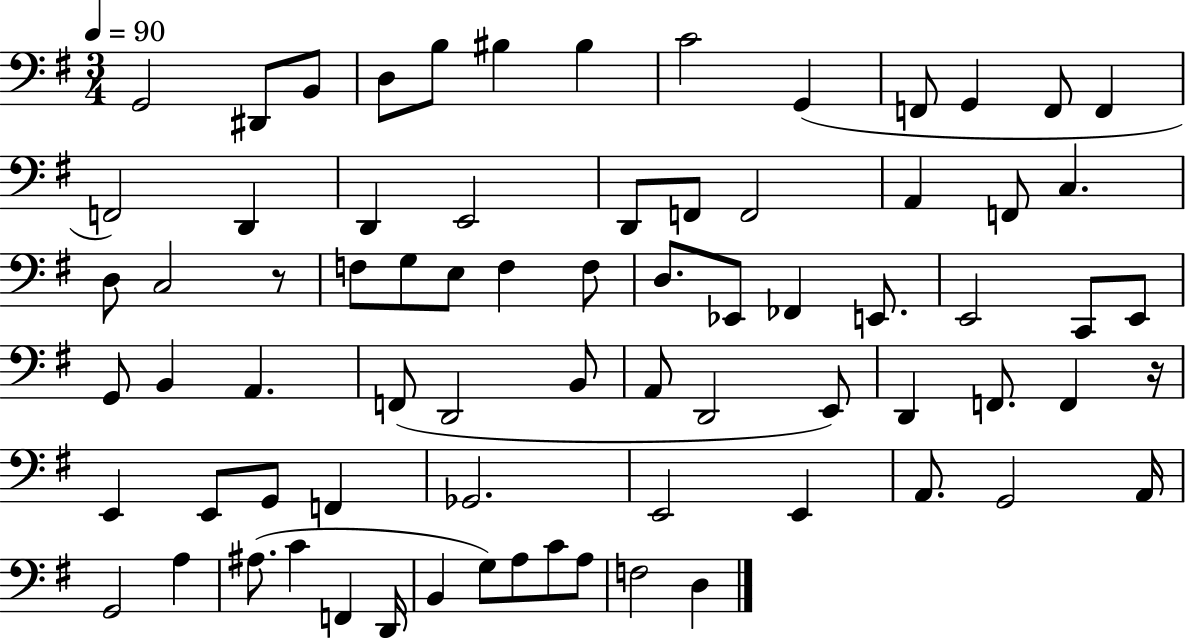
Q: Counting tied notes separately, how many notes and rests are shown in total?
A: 74